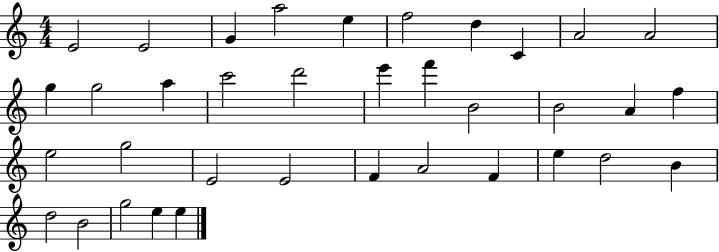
X:1
T:
M:4/4
L:1/8
K:C
E4 E4 | G2 a4 e2 | f4 d2 C2 | A4 A4 |
g2 g4 a2 | c'4 d'4 | e'2 f'2 B4 | B4 A2 f2 |
e4 g4 | E4 E4 | F2 A4 F2 | e2 d4 B2 |
d4 B4 | g4 e2 e2 |]